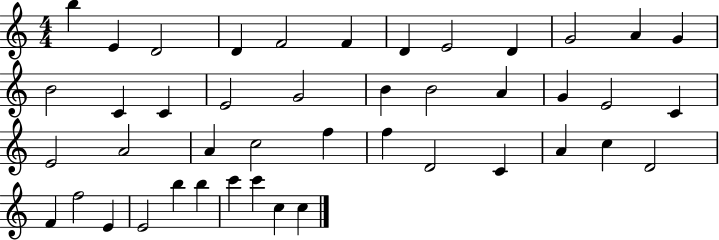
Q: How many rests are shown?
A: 0